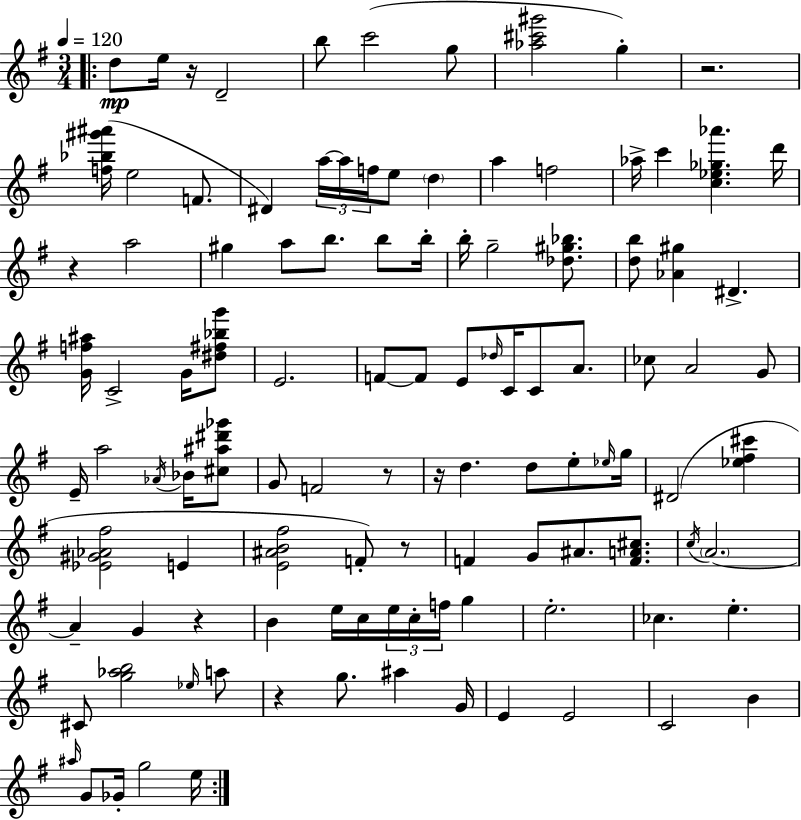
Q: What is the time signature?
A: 3/4